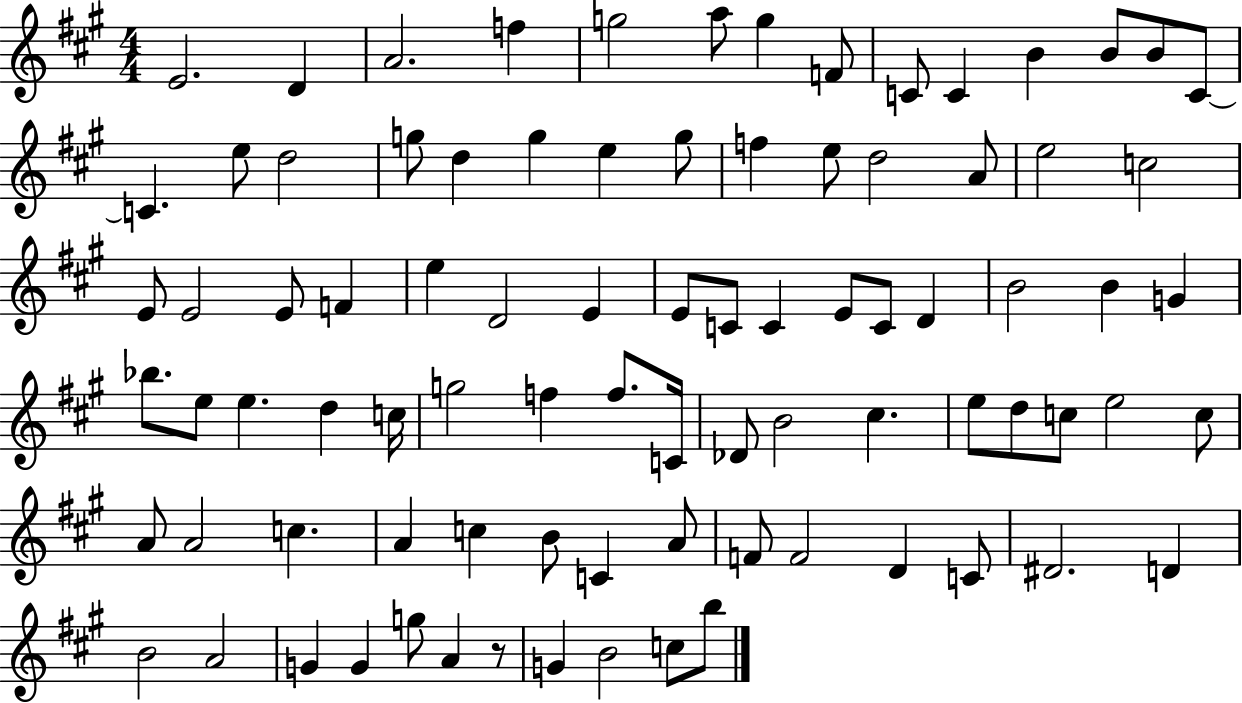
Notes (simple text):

E4/h. D4/q A4/h. F5/q G5/h A5/e G5/q F4/e C4/e C4/q B4/q B4/e B4/e C4/e C4/q. E5/e D5/h G5/e D5/q G5/q E5/q G5/e F5/q E5/e D5/h A4/e E5/h C5/h E4/e E4/h E4/e F4/q E5/q D4/h E4/q E4/e C4/e C4/q E4/e C4/e D4/q B4/h B4/q G4/q Bb5/e. E5/e E5/q. D5/q C5/s G5/h F5/q F5/e. C4/s Db4/e B4/h C#5/q. E5/e D5/e C5/e E5/h C5/e A4/e A4/h C5/q. A4/q C5/q B4/e C4/q A4/e F4/e F4/h D4/q C4/e D#4/h. D4/q B4/h A4/h G4/q G4/q G5/e A4/q R/e G4/q B4/h C5/e B5/e